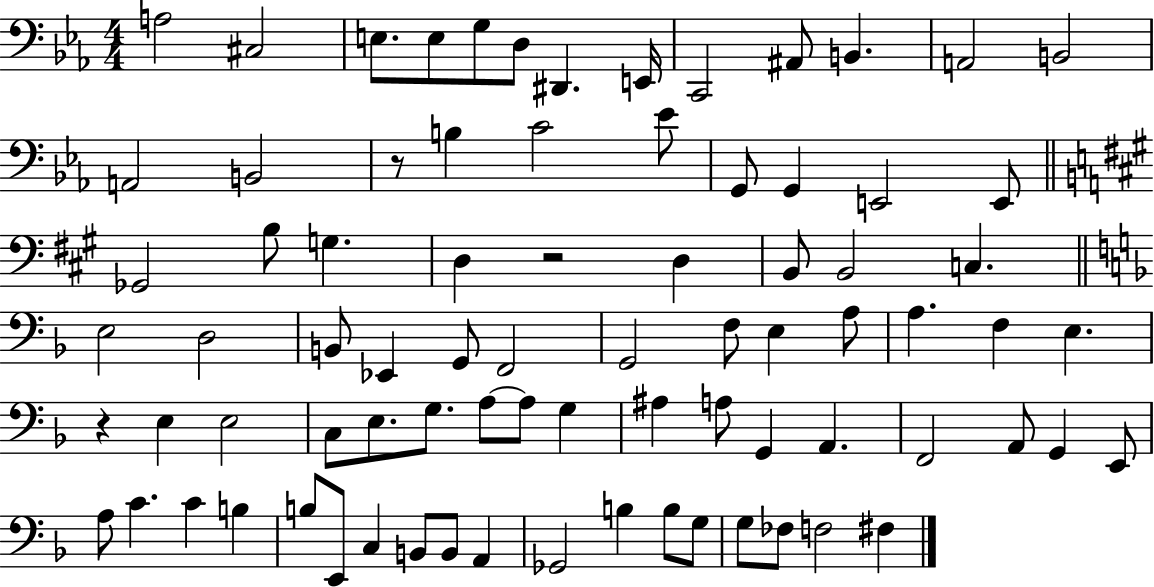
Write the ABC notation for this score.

X:1
T:
M:4/4
L:1/8
K:Eb clef=bass
=A,4 ^C,4 | =E,3/2 =E, G, D, ^D,,3 =E,,/2 | C,,4 ^A,, =B,,3 | =A,,4 =B,,4 |
=A,,4 =B,,4 | z =B,2 C4 E | G,, G,,2 =E,,4 =E,, ||
K:A clef=bass
_G,,4 B, =G,3 | D,2 z4 D,2 | B,, B,,4 =C,3 ||
K:F clef=bass
E,4 D,4 | =B,, _E,,2 G,, F,,4 | G,,4 F, E,2 A, | A,3 F,2 E,3 |
z2 E,2 E,4 | C, E,3/2 G,3/2 A,- A, G,2 | ^A,2 =A, G,,2 =A,,3 | F,,4 A,, G,,2 E,, |
A, C3 C2 =B,2 | =B, E,, C,2 =B,, =B,, A,,2 | _G,,4 =B,2 =B, =G, | G, _F, =F,4 ^F,2 |]